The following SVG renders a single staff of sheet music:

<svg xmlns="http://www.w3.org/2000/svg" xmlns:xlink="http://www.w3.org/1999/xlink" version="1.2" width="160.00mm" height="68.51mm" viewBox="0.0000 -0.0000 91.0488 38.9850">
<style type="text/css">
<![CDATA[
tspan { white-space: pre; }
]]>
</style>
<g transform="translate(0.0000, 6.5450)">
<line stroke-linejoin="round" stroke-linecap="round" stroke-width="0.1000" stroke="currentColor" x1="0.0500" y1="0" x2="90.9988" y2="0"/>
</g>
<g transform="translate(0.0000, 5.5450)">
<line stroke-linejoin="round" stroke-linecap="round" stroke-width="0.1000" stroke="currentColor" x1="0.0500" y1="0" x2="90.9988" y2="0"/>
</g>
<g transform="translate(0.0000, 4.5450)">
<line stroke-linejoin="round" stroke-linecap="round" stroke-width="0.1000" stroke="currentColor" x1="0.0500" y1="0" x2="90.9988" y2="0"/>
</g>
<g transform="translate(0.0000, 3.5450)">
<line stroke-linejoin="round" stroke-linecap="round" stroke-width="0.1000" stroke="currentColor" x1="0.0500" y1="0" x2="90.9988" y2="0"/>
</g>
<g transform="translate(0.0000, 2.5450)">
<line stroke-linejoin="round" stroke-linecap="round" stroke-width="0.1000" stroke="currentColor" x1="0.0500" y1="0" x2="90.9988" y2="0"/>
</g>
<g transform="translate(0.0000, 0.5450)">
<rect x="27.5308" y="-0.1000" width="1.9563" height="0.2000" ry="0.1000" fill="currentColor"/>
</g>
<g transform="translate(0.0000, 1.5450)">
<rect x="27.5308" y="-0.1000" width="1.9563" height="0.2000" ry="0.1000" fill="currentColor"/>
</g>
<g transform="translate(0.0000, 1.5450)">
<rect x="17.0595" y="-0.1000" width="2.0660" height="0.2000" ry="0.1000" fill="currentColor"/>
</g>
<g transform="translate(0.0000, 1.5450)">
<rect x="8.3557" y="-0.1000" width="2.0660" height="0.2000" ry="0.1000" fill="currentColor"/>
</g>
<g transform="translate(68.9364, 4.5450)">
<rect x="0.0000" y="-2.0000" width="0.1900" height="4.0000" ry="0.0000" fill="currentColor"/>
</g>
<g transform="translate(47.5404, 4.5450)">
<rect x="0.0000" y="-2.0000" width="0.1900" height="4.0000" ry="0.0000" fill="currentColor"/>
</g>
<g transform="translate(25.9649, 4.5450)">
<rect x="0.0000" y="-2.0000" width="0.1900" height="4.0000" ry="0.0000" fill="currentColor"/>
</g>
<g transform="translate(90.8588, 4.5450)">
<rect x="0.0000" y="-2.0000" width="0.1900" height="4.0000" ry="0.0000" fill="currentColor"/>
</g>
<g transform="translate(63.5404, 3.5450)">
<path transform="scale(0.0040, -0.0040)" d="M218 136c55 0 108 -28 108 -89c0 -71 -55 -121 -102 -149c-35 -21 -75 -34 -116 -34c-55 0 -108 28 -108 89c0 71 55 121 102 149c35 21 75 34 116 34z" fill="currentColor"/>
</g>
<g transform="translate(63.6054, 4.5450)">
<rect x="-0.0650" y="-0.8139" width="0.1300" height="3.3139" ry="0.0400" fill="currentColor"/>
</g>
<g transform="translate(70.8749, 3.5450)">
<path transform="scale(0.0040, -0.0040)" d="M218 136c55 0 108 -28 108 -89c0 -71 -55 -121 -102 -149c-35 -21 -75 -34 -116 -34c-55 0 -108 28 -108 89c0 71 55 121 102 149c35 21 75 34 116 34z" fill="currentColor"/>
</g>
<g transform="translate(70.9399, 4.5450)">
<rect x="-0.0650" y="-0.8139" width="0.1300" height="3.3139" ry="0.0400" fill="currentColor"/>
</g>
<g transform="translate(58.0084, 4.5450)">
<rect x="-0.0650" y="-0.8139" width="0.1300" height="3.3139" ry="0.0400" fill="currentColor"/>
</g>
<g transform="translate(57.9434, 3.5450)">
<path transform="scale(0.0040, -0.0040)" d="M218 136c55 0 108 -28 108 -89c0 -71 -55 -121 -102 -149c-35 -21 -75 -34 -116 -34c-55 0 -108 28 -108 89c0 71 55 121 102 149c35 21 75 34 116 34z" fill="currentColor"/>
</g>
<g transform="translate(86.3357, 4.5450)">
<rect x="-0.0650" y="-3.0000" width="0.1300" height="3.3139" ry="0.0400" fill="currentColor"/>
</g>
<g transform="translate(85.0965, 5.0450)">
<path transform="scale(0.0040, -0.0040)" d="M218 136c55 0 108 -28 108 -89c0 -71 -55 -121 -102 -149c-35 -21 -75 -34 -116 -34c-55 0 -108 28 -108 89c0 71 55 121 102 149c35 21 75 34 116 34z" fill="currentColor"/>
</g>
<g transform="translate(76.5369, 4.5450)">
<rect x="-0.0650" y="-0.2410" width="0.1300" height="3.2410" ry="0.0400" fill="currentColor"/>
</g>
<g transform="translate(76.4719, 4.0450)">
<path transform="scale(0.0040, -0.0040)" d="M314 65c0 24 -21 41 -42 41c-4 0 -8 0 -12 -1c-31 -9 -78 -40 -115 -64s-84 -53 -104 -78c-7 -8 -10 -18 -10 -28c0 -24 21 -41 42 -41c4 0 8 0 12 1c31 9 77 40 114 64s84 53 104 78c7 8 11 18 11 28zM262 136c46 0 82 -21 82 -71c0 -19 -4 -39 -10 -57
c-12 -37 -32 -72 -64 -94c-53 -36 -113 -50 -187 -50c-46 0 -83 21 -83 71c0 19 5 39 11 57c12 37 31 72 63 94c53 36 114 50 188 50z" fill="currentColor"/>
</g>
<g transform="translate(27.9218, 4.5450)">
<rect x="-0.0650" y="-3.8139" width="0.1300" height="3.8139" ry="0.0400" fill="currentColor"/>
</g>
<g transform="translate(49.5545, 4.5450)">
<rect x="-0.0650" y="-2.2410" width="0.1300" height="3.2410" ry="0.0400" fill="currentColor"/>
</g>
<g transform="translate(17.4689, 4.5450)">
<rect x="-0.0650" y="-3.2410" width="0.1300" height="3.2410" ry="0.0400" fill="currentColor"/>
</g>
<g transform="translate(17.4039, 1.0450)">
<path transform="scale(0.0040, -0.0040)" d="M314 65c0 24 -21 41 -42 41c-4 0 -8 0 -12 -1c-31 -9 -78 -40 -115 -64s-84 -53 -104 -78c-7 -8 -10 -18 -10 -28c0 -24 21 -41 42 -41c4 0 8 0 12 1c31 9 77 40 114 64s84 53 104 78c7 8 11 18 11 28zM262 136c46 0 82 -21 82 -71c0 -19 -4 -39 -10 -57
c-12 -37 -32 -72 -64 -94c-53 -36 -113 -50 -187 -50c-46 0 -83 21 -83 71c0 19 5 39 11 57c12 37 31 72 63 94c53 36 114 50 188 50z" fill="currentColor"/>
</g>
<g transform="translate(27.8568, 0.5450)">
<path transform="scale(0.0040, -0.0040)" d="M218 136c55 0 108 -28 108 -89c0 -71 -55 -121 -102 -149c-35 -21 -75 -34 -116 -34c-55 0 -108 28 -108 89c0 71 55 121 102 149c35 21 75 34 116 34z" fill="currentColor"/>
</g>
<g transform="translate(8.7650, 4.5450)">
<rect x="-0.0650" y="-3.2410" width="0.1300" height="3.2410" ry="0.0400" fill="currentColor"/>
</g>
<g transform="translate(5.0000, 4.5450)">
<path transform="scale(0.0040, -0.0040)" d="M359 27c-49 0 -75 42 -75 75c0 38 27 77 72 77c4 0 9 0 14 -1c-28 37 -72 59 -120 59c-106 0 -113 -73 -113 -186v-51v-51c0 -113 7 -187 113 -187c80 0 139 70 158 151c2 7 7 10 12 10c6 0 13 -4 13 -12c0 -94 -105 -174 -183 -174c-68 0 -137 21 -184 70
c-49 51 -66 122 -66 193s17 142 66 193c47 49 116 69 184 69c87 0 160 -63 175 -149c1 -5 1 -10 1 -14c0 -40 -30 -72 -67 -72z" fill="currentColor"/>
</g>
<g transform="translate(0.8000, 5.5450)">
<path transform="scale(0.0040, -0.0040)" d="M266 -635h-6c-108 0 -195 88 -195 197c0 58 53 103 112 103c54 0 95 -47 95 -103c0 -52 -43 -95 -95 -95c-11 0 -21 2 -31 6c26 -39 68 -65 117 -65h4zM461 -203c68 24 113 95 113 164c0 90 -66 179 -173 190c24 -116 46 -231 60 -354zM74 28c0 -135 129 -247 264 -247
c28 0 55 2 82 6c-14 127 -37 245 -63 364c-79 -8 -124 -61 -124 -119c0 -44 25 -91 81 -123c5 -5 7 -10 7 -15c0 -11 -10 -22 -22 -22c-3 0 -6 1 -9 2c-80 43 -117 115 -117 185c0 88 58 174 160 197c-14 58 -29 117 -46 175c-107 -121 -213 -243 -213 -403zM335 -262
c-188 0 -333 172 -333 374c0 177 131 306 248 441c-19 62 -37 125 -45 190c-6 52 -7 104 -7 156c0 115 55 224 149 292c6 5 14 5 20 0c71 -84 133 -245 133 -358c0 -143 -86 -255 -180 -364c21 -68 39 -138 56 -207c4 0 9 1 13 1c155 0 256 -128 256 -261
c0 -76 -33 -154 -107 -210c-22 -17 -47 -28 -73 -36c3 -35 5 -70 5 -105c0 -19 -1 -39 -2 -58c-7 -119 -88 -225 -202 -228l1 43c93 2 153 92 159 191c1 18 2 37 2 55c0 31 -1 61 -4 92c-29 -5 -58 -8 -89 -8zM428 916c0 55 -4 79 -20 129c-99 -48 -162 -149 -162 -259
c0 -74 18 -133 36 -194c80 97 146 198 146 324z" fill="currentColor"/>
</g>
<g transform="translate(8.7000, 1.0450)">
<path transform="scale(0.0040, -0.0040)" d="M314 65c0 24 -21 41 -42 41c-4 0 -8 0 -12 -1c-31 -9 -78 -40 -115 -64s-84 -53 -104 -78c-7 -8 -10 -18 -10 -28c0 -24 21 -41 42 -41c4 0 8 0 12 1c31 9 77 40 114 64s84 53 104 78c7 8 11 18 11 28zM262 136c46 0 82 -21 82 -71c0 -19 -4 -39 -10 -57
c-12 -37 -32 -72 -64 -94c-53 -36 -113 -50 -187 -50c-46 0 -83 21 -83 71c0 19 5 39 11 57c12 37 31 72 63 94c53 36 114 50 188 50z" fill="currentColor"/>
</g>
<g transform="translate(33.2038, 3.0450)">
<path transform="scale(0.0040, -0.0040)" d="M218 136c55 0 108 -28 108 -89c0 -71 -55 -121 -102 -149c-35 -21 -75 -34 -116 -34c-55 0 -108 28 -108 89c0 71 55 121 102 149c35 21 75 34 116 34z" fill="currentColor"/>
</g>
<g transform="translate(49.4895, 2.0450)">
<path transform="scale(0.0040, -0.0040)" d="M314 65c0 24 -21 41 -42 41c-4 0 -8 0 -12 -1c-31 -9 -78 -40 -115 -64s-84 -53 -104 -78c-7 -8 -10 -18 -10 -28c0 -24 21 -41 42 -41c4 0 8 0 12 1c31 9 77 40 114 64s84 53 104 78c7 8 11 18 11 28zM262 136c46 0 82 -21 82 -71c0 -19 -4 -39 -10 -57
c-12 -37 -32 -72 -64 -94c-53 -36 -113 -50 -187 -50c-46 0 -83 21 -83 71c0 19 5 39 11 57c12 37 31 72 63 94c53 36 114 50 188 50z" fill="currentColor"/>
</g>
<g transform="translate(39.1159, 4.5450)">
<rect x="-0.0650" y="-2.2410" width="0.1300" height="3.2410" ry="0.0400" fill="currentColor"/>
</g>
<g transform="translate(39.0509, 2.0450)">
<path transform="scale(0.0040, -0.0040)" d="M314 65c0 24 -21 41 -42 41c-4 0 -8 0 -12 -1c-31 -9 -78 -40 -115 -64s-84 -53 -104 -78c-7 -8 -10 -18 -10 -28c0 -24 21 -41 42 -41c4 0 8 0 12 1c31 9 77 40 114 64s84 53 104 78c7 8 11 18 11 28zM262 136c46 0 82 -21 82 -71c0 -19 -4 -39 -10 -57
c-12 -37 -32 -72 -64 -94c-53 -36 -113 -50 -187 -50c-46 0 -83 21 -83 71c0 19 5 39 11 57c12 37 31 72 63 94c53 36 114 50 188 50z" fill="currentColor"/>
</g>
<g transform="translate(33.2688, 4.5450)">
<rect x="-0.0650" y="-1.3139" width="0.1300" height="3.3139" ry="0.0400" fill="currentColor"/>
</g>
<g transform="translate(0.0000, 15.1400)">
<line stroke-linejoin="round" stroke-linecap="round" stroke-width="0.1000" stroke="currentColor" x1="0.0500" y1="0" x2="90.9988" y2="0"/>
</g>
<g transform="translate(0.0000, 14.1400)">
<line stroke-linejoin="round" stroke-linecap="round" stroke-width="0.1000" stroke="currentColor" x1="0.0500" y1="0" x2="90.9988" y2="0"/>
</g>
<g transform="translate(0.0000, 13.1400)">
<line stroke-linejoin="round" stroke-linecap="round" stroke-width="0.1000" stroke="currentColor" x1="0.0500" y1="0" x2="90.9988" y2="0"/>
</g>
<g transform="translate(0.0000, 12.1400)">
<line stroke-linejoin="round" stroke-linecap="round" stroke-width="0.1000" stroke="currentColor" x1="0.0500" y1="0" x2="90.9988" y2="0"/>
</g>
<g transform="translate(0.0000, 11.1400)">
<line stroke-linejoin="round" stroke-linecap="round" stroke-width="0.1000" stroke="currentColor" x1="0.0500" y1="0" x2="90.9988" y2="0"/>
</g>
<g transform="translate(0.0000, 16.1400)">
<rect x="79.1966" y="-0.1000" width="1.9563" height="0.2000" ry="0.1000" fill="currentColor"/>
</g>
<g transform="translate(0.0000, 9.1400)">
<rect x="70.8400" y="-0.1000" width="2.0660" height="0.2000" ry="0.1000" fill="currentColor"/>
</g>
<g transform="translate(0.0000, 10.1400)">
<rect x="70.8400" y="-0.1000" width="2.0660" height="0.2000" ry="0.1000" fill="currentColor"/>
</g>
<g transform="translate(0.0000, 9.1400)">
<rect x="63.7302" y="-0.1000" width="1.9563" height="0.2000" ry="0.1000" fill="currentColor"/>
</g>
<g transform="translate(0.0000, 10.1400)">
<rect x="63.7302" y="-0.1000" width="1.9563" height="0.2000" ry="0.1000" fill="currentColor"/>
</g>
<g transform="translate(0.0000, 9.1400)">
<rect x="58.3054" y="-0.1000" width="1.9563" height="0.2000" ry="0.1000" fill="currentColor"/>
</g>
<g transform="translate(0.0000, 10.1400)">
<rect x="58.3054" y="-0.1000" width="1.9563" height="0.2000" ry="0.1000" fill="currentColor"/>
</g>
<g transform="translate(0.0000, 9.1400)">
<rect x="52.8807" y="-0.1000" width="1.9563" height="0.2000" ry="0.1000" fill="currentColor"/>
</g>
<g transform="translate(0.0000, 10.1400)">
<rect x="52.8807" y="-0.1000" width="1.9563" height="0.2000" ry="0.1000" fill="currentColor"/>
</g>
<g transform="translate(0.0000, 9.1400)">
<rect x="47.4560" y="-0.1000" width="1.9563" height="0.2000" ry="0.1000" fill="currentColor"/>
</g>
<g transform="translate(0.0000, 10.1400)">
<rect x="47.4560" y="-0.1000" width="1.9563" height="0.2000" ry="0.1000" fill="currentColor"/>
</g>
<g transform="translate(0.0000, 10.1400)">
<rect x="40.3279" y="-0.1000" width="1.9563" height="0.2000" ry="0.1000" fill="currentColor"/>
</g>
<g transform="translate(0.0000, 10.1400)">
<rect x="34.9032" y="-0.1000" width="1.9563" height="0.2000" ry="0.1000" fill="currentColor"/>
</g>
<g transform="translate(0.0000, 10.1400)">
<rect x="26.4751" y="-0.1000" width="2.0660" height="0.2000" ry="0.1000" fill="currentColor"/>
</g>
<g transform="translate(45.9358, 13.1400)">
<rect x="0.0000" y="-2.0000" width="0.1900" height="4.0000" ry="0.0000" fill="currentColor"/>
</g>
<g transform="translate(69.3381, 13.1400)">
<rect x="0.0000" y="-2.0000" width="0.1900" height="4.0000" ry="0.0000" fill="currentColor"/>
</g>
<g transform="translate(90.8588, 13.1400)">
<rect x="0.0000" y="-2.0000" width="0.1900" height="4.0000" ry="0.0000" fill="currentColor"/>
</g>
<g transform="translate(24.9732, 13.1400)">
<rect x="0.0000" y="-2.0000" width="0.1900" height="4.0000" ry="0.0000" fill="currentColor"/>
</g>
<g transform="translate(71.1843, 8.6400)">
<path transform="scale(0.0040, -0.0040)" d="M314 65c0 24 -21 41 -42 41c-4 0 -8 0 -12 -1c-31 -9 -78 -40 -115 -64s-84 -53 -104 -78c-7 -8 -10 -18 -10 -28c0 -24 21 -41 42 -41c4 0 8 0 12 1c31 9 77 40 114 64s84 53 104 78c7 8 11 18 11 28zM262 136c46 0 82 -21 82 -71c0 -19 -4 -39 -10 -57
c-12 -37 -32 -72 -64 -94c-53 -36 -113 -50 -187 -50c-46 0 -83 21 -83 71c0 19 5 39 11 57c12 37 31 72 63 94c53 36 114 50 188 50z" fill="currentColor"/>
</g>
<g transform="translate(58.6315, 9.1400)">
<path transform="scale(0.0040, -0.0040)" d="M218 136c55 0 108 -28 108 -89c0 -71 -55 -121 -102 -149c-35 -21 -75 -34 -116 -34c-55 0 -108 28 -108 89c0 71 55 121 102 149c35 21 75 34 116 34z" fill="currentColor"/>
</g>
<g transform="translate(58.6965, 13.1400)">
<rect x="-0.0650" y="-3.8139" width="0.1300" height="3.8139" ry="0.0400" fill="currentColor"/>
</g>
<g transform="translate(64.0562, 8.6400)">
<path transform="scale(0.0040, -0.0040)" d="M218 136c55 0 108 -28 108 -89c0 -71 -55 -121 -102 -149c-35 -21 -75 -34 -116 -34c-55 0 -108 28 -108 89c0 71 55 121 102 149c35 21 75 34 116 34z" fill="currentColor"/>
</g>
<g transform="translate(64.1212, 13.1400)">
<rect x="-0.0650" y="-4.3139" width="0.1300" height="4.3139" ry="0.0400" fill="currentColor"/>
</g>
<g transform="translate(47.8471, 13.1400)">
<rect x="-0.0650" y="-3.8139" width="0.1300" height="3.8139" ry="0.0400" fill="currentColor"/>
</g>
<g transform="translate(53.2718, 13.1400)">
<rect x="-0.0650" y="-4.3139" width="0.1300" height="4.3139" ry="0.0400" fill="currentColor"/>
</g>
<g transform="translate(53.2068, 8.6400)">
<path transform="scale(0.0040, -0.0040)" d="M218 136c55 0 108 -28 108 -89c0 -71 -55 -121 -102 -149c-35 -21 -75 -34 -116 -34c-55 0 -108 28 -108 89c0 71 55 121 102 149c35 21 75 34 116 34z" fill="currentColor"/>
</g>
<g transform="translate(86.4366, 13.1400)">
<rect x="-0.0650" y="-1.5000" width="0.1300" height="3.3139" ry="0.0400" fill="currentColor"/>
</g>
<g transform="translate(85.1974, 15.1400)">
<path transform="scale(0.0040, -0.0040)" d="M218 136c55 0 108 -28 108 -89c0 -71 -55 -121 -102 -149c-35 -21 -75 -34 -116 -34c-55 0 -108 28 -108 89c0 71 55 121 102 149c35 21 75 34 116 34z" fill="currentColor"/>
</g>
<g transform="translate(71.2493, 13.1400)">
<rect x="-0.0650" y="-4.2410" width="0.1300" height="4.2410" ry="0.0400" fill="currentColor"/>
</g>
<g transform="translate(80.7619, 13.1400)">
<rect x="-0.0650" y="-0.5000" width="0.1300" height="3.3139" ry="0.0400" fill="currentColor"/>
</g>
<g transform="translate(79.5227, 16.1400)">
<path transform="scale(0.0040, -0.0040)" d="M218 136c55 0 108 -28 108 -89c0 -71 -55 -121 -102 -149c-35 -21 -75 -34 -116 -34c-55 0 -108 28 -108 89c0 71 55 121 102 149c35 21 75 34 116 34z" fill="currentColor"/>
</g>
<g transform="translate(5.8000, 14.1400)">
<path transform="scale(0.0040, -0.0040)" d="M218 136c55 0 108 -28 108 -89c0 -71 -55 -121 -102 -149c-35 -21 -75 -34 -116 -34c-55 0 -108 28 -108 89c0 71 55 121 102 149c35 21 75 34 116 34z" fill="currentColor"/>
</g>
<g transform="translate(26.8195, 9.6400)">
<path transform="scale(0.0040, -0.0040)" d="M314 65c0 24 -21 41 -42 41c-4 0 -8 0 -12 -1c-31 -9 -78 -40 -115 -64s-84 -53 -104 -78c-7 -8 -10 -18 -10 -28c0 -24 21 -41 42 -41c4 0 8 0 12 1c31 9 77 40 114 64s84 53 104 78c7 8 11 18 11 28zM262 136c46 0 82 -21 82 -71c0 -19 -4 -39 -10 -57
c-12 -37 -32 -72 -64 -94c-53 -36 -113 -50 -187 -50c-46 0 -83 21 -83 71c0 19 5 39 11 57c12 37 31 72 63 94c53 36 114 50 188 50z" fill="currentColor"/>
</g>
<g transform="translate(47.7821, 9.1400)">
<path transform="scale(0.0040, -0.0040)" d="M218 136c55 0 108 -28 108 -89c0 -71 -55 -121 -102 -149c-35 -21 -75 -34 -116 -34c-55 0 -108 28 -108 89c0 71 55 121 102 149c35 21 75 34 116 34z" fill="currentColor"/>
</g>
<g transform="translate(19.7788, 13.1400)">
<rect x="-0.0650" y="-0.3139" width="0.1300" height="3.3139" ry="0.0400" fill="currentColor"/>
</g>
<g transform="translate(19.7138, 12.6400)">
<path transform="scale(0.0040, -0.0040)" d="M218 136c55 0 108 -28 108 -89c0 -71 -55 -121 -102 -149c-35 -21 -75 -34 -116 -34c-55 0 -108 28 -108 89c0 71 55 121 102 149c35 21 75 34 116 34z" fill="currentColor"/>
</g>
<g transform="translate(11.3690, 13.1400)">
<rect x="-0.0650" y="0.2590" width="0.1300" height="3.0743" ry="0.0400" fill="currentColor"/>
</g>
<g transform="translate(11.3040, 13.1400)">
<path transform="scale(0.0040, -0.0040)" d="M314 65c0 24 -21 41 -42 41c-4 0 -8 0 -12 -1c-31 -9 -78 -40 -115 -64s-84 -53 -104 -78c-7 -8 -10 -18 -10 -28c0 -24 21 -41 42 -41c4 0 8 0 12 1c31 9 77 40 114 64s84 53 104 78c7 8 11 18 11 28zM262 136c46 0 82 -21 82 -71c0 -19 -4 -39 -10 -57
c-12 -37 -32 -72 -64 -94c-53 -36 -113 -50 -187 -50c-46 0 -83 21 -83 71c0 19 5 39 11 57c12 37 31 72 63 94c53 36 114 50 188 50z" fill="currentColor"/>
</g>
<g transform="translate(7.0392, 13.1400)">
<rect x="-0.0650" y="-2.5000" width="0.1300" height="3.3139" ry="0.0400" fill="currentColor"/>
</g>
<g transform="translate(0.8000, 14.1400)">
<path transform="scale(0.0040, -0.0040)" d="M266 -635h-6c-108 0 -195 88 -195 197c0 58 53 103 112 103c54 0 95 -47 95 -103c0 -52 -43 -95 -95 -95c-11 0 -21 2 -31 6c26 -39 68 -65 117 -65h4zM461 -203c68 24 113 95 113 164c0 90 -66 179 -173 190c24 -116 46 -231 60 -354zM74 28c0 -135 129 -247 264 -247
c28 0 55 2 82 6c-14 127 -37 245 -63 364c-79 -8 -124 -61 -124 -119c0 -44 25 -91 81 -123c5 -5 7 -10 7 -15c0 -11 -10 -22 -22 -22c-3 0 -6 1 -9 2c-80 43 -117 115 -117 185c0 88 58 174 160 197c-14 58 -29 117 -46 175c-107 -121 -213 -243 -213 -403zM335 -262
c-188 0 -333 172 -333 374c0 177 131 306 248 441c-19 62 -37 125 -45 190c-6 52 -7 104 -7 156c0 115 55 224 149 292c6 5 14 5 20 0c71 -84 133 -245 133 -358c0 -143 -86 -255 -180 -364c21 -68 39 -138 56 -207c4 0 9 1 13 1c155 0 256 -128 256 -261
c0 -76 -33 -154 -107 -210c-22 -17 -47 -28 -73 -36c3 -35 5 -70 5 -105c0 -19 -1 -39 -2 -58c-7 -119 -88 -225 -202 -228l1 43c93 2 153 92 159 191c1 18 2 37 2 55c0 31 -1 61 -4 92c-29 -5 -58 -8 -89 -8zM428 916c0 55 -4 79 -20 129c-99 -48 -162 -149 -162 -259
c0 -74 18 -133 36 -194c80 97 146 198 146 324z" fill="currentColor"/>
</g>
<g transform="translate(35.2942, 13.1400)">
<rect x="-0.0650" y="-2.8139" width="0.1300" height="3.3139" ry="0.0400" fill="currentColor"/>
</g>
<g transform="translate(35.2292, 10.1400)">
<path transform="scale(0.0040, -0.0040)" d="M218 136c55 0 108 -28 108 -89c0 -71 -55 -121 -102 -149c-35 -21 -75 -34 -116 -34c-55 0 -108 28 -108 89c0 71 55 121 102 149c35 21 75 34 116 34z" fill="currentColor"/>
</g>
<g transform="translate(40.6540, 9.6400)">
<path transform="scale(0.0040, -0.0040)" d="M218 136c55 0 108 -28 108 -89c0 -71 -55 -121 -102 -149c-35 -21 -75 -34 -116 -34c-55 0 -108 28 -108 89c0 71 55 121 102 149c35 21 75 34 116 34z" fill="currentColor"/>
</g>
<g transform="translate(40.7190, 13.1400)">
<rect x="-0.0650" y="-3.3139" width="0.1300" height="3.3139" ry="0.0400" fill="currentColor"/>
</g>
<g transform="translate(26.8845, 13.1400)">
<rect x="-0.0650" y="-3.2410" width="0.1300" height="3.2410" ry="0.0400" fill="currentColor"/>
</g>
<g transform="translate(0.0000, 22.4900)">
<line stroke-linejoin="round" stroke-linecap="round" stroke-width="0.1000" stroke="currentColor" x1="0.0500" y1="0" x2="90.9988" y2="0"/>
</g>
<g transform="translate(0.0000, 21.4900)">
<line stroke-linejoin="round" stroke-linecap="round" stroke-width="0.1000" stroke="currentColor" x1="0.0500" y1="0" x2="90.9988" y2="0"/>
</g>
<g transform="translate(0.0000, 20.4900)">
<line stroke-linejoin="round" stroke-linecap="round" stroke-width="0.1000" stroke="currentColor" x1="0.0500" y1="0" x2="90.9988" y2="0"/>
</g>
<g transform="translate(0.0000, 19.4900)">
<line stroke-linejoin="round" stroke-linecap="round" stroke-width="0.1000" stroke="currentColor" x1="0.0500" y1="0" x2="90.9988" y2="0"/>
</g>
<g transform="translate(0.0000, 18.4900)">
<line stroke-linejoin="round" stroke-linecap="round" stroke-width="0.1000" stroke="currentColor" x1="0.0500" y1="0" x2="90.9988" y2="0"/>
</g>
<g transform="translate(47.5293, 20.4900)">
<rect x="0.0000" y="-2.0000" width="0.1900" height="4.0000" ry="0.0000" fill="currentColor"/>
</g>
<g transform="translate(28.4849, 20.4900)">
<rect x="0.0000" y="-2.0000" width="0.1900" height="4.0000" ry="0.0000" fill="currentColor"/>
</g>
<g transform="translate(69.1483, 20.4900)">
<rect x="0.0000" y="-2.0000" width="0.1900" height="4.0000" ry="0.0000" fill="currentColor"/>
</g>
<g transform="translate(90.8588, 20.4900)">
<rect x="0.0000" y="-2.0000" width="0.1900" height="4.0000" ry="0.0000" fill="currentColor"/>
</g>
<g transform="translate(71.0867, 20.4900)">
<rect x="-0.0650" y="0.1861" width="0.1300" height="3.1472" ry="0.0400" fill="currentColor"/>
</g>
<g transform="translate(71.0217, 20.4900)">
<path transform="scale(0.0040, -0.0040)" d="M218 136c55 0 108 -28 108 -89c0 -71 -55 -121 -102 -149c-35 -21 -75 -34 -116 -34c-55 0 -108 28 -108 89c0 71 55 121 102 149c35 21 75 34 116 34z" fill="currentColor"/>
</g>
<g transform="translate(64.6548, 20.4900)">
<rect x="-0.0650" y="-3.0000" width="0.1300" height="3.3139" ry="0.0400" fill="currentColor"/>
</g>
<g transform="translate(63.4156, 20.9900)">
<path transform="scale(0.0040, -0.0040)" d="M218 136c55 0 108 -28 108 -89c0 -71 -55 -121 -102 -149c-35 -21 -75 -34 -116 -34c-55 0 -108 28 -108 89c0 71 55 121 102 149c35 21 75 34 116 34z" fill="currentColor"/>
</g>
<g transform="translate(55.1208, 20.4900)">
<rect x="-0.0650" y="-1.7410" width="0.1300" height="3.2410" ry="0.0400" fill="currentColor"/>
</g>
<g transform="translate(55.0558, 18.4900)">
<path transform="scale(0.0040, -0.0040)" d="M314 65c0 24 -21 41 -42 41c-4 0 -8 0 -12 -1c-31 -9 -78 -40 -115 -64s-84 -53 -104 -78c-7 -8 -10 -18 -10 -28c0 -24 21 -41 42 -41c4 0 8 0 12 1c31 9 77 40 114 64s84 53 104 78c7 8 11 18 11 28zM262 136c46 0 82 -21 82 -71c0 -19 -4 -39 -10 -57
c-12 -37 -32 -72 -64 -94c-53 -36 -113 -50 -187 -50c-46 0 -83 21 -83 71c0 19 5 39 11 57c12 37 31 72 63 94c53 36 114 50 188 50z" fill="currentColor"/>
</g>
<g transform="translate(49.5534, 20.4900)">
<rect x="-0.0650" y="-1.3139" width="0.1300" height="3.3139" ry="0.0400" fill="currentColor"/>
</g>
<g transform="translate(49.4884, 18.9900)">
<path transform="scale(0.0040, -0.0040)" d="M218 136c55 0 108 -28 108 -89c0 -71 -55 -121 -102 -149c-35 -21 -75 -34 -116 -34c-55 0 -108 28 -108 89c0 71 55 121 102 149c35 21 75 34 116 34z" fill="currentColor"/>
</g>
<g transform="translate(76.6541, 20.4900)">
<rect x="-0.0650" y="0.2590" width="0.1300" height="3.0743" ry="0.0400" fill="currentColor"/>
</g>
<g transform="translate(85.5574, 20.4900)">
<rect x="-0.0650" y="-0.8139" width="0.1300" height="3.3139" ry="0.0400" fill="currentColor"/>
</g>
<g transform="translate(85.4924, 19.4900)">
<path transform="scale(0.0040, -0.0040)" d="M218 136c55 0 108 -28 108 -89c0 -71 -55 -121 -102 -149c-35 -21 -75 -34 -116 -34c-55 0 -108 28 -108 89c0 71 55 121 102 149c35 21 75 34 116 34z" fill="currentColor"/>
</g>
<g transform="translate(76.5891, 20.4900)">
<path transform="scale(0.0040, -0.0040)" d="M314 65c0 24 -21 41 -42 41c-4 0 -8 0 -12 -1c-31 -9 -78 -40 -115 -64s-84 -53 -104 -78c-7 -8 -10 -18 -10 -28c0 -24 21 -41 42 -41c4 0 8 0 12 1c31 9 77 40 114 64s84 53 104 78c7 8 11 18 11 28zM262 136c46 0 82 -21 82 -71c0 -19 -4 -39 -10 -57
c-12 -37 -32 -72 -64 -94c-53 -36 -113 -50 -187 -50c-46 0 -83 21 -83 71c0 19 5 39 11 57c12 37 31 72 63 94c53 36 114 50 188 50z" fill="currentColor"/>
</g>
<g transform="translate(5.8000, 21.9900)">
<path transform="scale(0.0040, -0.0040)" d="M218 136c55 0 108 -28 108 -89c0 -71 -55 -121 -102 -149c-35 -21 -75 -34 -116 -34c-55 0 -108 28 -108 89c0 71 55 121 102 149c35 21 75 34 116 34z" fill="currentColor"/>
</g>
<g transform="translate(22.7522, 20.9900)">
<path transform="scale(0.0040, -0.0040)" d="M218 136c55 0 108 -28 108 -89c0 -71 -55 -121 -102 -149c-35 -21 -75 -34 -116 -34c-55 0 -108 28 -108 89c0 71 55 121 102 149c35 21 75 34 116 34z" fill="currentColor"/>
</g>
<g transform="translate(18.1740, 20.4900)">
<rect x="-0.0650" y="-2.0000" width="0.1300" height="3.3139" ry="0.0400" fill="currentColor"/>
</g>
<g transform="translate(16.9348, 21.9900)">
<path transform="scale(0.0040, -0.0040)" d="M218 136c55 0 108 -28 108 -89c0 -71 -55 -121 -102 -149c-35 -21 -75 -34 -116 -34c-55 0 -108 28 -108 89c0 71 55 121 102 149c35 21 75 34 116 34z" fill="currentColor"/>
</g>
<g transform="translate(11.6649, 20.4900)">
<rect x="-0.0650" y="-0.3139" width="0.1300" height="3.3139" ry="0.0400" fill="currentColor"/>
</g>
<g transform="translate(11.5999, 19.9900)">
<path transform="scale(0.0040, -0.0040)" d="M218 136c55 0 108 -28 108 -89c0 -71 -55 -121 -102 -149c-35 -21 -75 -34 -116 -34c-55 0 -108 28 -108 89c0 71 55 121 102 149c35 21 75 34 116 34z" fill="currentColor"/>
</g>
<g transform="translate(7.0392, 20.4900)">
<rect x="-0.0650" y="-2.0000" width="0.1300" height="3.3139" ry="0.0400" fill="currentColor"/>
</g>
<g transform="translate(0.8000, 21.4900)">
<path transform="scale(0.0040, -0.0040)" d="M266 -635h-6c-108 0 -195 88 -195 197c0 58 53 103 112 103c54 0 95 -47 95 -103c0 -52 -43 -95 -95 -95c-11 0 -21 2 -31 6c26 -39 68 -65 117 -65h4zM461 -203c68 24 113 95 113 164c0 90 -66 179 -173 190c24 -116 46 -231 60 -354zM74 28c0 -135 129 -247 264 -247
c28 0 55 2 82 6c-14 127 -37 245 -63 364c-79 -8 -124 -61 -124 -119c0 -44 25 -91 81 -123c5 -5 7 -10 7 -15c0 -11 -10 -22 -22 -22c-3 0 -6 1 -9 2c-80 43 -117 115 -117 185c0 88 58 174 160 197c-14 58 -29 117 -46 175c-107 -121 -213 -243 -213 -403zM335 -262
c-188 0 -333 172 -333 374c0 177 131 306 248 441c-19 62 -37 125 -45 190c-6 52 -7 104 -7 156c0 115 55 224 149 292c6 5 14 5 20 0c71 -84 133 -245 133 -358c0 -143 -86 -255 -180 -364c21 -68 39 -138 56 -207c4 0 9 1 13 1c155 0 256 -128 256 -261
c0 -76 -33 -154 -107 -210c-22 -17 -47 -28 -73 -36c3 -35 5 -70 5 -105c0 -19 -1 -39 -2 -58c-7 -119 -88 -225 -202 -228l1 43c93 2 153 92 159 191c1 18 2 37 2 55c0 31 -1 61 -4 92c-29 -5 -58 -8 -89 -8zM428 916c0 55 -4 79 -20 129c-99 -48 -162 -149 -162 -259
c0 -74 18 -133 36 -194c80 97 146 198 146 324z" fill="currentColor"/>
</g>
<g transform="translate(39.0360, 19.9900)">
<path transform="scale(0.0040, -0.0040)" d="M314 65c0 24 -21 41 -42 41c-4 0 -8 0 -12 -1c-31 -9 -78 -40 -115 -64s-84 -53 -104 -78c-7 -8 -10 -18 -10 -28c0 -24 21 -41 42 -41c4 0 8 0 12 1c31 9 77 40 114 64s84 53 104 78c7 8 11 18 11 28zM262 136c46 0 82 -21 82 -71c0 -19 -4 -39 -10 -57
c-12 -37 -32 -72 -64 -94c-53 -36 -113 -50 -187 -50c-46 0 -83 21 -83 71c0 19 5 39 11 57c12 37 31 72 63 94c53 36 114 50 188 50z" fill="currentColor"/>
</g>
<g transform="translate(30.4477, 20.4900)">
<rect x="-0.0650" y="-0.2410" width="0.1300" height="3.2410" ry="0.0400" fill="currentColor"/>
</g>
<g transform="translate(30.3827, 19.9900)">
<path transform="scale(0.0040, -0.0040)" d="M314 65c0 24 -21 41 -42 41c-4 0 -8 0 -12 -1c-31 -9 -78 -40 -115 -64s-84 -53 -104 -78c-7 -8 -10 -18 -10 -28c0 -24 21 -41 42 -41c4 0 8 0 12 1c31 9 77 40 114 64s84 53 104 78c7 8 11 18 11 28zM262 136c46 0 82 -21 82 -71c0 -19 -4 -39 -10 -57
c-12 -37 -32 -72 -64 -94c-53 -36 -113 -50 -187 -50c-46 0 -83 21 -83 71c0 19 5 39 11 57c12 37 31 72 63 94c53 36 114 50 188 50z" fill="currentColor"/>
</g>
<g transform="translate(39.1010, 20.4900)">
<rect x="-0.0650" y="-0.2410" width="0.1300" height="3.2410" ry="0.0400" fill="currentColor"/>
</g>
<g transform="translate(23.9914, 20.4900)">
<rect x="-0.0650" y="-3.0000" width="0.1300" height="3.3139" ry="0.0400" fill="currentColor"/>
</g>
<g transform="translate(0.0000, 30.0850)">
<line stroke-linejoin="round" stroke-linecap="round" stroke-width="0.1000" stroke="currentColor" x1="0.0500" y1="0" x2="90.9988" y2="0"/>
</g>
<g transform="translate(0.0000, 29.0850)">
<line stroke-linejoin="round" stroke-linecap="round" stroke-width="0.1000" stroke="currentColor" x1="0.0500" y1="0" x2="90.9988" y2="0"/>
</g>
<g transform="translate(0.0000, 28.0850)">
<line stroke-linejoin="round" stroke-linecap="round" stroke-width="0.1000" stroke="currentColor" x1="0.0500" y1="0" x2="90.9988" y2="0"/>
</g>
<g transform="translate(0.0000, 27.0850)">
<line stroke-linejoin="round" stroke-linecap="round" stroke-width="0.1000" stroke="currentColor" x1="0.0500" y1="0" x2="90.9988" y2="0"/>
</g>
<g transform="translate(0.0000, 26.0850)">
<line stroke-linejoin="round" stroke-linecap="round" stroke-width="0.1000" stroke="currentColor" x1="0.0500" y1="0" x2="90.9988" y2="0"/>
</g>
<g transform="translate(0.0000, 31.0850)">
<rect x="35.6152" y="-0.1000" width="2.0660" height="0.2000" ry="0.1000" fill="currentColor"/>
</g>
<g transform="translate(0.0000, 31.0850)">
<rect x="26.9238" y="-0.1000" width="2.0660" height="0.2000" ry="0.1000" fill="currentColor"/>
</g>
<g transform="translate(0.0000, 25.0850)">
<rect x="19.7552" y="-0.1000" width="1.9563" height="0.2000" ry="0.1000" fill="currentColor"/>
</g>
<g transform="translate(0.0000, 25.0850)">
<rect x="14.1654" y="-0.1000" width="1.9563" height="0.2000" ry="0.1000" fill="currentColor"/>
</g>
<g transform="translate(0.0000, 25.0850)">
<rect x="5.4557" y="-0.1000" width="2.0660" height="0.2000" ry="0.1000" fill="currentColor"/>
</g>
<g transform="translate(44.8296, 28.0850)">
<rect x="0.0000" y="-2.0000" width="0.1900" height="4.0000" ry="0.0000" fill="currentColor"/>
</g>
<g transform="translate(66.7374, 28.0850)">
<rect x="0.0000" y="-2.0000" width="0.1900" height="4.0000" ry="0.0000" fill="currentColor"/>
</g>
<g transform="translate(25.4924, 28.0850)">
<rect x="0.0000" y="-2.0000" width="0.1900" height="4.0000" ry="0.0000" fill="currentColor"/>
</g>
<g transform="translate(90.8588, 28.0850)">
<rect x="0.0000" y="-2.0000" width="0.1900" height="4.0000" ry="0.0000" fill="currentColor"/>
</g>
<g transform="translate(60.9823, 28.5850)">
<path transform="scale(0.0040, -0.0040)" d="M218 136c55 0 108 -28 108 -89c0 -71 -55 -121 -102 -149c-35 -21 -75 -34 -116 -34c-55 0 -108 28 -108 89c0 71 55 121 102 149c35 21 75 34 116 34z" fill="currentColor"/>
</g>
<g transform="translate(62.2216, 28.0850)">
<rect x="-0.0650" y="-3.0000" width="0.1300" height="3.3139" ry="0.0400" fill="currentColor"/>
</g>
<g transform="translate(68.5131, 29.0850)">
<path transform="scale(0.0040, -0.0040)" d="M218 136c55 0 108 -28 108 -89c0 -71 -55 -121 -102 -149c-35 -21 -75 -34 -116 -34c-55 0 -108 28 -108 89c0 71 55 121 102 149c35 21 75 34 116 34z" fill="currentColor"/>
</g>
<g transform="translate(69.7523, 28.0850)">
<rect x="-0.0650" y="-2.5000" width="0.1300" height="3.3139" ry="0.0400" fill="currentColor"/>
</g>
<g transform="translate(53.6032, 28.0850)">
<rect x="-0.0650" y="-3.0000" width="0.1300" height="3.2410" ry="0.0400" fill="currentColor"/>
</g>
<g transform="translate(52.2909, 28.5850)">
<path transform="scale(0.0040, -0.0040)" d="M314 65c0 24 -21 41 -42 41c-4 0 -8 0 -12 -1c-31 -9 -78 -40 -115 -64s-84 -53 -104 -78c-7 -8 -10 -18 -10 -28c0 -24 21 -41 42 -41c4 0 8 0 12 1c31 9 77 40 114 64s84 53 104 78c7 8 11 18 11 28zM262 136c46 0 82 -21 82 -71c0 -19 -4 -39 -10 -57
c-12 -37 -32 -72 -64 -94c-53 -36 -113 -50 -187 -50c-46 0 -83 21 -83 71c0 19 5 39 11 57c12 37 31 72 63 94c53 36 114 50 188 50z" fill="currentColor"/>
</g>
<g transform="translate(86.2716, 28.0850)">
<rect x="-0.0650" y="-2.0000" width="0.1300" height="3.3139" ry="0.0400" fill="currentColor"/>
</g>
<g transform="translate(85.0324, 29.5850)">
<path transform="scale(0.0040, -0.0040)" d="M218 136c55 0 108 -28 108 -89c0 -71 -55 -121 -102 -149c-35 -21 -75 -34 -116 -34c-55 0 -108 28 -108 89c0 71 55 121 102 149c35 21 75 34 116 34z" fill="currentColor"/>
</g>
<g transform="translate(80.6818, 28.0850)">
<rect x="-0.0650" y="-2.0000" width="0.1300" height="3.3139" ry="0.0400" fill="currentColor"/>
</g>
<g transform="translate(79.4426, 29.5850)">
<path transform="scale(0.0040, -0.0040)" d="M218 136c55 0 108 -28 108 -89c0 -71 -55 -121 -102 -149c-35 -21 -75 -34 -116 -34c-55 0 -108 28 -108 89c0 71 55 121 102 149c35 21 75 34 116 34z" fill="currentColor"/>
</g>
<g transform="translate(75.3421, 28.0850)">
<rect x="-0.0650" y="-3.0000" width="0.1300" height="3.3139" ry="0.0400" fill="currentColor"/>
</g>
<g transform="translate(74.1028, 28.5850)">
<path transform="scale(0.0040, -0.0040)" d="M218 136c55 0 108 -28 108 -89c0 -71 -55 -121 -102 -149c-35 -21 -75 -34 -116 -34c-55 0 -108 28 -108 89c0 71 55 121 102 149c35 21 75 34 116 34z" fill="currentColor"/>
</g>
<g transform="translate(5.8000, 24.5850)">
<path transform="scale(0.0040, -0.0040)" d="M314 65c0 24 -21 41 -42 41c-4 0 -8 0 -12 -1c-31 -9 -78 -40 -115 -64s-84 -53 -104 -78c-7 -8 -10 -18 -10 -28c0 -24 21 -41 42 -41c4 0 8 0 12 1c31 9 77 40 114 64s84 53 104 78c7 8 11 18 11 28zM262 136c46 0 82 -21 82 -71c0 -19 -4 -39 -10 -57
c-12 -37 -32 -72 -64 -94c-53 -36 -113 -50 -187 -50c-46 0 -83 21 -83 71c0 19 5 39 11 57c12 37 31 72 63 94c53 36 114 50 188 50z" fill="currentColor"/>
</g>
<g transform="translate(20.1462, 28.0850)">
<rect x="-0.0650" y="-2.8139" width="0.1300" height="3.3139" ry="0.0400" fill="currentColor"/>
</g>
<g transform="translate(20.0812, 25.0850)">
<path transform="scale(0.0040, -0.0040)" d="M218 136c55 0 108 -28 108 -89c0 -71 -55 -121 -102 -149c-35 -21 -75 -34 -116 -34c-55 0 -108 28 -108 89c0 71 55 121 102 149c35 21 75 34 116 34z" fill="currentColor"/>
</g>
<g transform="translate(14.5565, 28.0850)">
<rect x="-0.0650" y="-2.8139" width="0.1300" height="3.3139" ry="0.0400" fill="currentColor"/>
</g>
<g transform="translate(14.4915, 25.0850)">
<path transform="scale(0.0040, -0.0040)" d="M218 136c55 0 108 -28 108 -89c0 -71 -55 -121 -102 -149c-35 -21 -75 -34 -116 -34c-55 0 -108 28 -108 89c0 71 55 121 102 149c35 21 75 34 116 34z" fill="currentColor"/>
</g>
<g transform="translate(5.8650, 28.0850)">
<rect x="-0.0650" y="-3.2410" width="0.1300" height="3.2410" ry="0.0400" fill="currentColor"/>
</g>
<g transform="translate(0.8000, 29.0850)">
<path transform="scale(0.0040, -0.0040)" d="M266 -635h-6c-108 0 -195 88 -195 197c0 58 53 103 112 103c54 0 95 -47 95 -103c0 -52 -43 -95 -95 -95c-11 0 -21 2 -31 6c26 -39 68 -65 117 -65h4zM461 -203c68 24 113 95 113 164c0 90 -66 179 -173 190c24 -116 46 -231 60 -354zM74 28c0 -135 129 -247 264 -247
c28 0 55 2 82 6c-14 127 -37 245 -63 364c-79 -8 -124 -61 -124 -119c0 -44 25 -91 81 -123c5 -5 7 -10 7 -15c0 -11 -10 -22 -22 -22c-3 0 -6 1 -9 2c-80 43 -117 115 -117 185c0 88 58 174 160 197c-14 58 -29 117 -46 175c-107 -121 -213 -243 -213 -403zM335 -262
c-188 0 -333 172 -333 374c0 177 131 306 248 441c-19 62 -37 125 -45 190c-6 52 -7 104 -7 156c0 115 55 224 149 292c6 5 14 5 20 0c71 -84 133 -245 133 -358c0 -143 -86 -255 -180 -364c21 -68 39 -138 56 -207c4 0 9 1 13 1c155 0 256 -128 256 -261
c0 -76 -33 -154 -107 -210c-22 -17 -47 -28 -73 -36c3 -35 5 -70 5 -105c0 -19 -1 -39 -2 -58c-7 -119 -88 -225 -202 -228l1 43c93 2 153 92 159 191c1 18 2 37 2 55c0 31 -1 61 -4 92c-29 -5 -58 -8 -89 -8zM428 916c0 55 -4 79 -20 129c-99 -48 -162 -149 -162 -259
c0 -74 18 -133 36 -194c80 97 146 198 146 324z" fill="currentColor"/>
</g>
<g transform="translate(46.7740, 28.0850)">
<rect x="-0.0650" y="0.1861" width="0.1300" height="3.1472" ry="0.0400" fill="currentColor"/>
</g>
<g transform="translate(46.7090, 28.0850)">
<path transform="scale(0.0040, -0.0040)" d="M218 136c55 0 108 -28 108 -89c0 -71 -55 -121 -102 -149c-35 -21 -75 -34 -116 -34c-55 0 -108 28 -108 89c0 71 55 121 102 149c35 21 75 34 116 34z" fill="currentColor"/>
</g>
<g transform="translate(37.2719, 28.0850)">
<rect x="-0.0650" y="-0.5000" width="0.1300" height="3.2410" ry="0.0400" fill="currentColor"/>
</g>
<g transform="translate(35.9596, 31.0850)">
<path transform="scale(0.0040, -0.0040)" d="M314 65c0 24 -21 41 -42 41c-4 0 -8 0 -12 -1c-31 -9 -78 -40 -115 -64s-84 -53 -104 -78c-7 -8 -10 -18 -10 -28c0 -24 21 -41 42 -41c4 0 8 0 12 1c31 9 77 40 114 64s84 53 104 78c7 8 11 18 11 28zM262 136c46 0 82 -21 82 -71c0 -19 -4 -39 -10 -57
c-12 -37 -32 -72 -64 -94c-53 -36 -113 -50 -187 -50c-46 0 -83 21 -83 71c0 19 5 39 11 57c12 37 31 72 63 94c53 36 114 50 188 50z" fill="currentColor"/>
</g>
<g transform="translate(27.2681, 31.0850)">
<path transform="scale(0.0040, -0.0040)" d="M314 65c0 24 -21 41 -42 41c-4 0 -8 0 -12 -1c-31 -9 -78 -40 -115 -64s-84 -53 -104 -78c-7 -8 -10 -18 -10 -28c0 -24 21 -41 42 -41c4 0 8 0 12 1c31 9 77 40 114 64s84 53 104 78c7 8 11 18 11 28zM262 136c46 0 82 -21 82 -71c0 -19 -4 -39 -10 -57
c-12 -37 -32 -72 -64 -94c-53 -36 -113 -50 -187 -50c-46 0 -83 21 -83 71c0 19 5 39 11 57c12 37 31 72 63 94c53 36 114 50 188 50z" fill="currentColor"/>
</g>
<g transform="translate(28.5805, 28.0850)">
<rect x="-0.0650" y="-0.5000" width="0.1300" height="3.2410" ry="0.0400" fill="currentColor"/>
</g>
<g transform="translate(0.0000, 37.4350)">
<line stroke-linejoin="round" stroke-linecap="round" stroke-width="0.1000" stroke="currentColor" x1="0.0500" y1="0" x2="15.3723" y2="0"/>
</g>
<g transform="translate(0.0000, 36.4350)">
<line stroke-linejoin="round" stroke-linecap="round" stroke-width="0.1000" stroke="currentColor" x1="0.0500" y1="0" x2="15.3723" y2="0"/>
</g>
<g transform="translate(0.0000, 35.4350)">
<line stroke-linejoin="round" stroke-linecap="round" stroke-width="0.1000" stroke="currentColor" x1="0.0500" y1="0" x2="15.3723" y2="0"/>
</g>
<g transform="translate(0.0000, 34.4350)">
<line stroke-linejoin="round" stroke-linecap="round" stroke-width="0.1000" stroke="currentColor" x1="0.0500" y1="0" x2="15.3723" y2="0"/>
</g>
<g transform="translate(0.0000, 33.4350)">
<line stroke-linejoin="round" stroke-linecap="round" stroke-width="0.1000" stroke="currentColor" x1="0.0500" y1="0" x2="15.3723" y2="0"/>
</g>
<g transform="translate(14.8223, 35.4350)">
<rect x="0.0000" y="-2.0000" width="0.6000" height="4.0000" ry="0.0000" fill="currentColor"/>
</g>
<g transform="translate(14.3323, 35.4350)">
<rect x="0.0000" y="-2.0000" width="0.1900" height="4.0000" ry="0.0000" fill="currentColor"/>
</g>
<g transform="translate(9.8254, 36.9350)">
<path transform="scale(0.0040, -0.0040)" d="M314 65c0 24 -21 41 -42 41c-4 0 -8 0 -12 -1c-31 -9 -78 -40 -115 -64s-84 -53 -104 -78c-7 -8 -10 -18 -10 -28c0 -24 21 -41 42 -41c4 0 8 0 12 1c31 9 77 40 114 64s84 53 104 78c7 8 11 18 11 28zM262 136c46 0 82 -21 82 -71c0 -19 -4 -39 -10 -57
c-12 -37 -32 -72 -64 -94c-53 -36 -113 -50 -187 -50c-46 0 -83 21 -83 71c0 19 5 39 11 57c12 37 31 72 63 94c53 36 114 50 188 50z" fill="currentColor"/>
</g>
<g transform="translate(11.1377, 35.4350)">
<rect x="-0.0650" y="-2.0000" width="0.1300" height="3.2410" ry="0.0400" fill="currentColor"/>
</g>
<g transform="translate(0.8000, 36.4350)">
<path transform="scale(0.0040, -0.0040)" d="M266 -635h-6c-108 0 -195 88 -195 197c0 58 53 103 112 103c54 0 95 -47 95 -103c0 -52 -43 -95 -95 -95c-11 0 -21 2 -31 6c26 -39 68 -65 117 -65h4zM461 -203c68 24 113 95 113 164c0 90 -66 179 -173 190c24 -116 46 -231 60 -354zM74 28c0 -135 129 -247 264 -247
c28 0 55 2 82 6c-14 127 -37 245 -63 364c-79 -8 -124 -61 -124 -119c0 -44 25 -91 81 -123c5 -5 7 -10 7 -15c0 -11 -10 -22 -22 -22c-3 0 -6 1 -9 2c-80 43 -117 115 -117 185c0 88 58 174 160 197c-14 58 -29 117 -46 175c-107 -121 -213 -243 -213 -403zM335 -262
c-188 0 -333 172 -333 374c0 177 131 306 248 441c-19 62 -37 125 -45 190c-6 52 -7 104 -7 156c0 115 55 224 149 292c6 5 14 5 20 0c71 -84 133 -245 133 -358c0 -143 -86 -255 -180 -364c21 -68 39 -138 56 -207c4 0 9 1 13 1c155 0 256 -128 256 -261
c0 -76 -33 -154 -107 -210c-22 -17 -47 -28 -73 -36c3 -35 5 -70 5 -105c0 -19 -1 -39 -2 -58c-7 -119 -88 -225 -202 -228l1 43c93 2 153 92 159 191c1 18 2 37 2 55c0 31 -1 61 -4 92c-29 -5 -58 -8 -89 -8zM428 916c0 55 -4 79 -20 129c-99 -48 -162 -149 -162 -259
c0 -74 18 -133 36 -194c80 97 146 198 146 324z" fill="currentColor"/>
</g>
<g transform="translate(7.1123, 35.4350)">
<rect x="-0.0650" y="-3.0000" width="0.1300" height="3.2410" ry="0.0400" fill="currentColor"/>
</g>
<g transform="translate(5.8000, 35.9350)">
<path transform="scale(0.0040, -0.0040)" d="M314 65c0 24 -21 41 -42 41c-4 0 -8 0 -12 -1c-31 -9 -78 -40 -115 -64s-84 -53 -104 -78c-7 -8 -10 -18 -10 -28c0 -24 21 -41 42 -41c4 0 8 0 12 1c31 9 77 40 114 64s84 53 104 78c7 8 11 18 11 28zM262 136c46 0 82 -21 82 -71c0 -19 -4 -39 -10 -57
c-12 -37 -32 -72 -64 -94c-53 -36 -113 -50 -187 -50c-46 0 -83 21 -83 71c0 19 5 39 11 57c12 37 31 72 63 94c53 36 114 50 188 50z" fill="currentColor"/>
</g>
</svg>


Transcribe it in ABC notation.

X:1
T:
M:C
L:1/8
K:C
b4 b4 | c'2 e2 g4 | g4 d2 d2 | d2 c4 A2 |
G2 B4 c2 | b4 a2 b2 | c'2 d'2 c'2 d'2 | d'4 C2 E2 |
F2 c2 F2 A2 | c4 c4 | e2 f4 A2 | B2 B4 d2 |
b4 a2 a2 | C4 C4 | B2 A4 A2 | G2 A2 F2 F2 |
A4 F4 |]